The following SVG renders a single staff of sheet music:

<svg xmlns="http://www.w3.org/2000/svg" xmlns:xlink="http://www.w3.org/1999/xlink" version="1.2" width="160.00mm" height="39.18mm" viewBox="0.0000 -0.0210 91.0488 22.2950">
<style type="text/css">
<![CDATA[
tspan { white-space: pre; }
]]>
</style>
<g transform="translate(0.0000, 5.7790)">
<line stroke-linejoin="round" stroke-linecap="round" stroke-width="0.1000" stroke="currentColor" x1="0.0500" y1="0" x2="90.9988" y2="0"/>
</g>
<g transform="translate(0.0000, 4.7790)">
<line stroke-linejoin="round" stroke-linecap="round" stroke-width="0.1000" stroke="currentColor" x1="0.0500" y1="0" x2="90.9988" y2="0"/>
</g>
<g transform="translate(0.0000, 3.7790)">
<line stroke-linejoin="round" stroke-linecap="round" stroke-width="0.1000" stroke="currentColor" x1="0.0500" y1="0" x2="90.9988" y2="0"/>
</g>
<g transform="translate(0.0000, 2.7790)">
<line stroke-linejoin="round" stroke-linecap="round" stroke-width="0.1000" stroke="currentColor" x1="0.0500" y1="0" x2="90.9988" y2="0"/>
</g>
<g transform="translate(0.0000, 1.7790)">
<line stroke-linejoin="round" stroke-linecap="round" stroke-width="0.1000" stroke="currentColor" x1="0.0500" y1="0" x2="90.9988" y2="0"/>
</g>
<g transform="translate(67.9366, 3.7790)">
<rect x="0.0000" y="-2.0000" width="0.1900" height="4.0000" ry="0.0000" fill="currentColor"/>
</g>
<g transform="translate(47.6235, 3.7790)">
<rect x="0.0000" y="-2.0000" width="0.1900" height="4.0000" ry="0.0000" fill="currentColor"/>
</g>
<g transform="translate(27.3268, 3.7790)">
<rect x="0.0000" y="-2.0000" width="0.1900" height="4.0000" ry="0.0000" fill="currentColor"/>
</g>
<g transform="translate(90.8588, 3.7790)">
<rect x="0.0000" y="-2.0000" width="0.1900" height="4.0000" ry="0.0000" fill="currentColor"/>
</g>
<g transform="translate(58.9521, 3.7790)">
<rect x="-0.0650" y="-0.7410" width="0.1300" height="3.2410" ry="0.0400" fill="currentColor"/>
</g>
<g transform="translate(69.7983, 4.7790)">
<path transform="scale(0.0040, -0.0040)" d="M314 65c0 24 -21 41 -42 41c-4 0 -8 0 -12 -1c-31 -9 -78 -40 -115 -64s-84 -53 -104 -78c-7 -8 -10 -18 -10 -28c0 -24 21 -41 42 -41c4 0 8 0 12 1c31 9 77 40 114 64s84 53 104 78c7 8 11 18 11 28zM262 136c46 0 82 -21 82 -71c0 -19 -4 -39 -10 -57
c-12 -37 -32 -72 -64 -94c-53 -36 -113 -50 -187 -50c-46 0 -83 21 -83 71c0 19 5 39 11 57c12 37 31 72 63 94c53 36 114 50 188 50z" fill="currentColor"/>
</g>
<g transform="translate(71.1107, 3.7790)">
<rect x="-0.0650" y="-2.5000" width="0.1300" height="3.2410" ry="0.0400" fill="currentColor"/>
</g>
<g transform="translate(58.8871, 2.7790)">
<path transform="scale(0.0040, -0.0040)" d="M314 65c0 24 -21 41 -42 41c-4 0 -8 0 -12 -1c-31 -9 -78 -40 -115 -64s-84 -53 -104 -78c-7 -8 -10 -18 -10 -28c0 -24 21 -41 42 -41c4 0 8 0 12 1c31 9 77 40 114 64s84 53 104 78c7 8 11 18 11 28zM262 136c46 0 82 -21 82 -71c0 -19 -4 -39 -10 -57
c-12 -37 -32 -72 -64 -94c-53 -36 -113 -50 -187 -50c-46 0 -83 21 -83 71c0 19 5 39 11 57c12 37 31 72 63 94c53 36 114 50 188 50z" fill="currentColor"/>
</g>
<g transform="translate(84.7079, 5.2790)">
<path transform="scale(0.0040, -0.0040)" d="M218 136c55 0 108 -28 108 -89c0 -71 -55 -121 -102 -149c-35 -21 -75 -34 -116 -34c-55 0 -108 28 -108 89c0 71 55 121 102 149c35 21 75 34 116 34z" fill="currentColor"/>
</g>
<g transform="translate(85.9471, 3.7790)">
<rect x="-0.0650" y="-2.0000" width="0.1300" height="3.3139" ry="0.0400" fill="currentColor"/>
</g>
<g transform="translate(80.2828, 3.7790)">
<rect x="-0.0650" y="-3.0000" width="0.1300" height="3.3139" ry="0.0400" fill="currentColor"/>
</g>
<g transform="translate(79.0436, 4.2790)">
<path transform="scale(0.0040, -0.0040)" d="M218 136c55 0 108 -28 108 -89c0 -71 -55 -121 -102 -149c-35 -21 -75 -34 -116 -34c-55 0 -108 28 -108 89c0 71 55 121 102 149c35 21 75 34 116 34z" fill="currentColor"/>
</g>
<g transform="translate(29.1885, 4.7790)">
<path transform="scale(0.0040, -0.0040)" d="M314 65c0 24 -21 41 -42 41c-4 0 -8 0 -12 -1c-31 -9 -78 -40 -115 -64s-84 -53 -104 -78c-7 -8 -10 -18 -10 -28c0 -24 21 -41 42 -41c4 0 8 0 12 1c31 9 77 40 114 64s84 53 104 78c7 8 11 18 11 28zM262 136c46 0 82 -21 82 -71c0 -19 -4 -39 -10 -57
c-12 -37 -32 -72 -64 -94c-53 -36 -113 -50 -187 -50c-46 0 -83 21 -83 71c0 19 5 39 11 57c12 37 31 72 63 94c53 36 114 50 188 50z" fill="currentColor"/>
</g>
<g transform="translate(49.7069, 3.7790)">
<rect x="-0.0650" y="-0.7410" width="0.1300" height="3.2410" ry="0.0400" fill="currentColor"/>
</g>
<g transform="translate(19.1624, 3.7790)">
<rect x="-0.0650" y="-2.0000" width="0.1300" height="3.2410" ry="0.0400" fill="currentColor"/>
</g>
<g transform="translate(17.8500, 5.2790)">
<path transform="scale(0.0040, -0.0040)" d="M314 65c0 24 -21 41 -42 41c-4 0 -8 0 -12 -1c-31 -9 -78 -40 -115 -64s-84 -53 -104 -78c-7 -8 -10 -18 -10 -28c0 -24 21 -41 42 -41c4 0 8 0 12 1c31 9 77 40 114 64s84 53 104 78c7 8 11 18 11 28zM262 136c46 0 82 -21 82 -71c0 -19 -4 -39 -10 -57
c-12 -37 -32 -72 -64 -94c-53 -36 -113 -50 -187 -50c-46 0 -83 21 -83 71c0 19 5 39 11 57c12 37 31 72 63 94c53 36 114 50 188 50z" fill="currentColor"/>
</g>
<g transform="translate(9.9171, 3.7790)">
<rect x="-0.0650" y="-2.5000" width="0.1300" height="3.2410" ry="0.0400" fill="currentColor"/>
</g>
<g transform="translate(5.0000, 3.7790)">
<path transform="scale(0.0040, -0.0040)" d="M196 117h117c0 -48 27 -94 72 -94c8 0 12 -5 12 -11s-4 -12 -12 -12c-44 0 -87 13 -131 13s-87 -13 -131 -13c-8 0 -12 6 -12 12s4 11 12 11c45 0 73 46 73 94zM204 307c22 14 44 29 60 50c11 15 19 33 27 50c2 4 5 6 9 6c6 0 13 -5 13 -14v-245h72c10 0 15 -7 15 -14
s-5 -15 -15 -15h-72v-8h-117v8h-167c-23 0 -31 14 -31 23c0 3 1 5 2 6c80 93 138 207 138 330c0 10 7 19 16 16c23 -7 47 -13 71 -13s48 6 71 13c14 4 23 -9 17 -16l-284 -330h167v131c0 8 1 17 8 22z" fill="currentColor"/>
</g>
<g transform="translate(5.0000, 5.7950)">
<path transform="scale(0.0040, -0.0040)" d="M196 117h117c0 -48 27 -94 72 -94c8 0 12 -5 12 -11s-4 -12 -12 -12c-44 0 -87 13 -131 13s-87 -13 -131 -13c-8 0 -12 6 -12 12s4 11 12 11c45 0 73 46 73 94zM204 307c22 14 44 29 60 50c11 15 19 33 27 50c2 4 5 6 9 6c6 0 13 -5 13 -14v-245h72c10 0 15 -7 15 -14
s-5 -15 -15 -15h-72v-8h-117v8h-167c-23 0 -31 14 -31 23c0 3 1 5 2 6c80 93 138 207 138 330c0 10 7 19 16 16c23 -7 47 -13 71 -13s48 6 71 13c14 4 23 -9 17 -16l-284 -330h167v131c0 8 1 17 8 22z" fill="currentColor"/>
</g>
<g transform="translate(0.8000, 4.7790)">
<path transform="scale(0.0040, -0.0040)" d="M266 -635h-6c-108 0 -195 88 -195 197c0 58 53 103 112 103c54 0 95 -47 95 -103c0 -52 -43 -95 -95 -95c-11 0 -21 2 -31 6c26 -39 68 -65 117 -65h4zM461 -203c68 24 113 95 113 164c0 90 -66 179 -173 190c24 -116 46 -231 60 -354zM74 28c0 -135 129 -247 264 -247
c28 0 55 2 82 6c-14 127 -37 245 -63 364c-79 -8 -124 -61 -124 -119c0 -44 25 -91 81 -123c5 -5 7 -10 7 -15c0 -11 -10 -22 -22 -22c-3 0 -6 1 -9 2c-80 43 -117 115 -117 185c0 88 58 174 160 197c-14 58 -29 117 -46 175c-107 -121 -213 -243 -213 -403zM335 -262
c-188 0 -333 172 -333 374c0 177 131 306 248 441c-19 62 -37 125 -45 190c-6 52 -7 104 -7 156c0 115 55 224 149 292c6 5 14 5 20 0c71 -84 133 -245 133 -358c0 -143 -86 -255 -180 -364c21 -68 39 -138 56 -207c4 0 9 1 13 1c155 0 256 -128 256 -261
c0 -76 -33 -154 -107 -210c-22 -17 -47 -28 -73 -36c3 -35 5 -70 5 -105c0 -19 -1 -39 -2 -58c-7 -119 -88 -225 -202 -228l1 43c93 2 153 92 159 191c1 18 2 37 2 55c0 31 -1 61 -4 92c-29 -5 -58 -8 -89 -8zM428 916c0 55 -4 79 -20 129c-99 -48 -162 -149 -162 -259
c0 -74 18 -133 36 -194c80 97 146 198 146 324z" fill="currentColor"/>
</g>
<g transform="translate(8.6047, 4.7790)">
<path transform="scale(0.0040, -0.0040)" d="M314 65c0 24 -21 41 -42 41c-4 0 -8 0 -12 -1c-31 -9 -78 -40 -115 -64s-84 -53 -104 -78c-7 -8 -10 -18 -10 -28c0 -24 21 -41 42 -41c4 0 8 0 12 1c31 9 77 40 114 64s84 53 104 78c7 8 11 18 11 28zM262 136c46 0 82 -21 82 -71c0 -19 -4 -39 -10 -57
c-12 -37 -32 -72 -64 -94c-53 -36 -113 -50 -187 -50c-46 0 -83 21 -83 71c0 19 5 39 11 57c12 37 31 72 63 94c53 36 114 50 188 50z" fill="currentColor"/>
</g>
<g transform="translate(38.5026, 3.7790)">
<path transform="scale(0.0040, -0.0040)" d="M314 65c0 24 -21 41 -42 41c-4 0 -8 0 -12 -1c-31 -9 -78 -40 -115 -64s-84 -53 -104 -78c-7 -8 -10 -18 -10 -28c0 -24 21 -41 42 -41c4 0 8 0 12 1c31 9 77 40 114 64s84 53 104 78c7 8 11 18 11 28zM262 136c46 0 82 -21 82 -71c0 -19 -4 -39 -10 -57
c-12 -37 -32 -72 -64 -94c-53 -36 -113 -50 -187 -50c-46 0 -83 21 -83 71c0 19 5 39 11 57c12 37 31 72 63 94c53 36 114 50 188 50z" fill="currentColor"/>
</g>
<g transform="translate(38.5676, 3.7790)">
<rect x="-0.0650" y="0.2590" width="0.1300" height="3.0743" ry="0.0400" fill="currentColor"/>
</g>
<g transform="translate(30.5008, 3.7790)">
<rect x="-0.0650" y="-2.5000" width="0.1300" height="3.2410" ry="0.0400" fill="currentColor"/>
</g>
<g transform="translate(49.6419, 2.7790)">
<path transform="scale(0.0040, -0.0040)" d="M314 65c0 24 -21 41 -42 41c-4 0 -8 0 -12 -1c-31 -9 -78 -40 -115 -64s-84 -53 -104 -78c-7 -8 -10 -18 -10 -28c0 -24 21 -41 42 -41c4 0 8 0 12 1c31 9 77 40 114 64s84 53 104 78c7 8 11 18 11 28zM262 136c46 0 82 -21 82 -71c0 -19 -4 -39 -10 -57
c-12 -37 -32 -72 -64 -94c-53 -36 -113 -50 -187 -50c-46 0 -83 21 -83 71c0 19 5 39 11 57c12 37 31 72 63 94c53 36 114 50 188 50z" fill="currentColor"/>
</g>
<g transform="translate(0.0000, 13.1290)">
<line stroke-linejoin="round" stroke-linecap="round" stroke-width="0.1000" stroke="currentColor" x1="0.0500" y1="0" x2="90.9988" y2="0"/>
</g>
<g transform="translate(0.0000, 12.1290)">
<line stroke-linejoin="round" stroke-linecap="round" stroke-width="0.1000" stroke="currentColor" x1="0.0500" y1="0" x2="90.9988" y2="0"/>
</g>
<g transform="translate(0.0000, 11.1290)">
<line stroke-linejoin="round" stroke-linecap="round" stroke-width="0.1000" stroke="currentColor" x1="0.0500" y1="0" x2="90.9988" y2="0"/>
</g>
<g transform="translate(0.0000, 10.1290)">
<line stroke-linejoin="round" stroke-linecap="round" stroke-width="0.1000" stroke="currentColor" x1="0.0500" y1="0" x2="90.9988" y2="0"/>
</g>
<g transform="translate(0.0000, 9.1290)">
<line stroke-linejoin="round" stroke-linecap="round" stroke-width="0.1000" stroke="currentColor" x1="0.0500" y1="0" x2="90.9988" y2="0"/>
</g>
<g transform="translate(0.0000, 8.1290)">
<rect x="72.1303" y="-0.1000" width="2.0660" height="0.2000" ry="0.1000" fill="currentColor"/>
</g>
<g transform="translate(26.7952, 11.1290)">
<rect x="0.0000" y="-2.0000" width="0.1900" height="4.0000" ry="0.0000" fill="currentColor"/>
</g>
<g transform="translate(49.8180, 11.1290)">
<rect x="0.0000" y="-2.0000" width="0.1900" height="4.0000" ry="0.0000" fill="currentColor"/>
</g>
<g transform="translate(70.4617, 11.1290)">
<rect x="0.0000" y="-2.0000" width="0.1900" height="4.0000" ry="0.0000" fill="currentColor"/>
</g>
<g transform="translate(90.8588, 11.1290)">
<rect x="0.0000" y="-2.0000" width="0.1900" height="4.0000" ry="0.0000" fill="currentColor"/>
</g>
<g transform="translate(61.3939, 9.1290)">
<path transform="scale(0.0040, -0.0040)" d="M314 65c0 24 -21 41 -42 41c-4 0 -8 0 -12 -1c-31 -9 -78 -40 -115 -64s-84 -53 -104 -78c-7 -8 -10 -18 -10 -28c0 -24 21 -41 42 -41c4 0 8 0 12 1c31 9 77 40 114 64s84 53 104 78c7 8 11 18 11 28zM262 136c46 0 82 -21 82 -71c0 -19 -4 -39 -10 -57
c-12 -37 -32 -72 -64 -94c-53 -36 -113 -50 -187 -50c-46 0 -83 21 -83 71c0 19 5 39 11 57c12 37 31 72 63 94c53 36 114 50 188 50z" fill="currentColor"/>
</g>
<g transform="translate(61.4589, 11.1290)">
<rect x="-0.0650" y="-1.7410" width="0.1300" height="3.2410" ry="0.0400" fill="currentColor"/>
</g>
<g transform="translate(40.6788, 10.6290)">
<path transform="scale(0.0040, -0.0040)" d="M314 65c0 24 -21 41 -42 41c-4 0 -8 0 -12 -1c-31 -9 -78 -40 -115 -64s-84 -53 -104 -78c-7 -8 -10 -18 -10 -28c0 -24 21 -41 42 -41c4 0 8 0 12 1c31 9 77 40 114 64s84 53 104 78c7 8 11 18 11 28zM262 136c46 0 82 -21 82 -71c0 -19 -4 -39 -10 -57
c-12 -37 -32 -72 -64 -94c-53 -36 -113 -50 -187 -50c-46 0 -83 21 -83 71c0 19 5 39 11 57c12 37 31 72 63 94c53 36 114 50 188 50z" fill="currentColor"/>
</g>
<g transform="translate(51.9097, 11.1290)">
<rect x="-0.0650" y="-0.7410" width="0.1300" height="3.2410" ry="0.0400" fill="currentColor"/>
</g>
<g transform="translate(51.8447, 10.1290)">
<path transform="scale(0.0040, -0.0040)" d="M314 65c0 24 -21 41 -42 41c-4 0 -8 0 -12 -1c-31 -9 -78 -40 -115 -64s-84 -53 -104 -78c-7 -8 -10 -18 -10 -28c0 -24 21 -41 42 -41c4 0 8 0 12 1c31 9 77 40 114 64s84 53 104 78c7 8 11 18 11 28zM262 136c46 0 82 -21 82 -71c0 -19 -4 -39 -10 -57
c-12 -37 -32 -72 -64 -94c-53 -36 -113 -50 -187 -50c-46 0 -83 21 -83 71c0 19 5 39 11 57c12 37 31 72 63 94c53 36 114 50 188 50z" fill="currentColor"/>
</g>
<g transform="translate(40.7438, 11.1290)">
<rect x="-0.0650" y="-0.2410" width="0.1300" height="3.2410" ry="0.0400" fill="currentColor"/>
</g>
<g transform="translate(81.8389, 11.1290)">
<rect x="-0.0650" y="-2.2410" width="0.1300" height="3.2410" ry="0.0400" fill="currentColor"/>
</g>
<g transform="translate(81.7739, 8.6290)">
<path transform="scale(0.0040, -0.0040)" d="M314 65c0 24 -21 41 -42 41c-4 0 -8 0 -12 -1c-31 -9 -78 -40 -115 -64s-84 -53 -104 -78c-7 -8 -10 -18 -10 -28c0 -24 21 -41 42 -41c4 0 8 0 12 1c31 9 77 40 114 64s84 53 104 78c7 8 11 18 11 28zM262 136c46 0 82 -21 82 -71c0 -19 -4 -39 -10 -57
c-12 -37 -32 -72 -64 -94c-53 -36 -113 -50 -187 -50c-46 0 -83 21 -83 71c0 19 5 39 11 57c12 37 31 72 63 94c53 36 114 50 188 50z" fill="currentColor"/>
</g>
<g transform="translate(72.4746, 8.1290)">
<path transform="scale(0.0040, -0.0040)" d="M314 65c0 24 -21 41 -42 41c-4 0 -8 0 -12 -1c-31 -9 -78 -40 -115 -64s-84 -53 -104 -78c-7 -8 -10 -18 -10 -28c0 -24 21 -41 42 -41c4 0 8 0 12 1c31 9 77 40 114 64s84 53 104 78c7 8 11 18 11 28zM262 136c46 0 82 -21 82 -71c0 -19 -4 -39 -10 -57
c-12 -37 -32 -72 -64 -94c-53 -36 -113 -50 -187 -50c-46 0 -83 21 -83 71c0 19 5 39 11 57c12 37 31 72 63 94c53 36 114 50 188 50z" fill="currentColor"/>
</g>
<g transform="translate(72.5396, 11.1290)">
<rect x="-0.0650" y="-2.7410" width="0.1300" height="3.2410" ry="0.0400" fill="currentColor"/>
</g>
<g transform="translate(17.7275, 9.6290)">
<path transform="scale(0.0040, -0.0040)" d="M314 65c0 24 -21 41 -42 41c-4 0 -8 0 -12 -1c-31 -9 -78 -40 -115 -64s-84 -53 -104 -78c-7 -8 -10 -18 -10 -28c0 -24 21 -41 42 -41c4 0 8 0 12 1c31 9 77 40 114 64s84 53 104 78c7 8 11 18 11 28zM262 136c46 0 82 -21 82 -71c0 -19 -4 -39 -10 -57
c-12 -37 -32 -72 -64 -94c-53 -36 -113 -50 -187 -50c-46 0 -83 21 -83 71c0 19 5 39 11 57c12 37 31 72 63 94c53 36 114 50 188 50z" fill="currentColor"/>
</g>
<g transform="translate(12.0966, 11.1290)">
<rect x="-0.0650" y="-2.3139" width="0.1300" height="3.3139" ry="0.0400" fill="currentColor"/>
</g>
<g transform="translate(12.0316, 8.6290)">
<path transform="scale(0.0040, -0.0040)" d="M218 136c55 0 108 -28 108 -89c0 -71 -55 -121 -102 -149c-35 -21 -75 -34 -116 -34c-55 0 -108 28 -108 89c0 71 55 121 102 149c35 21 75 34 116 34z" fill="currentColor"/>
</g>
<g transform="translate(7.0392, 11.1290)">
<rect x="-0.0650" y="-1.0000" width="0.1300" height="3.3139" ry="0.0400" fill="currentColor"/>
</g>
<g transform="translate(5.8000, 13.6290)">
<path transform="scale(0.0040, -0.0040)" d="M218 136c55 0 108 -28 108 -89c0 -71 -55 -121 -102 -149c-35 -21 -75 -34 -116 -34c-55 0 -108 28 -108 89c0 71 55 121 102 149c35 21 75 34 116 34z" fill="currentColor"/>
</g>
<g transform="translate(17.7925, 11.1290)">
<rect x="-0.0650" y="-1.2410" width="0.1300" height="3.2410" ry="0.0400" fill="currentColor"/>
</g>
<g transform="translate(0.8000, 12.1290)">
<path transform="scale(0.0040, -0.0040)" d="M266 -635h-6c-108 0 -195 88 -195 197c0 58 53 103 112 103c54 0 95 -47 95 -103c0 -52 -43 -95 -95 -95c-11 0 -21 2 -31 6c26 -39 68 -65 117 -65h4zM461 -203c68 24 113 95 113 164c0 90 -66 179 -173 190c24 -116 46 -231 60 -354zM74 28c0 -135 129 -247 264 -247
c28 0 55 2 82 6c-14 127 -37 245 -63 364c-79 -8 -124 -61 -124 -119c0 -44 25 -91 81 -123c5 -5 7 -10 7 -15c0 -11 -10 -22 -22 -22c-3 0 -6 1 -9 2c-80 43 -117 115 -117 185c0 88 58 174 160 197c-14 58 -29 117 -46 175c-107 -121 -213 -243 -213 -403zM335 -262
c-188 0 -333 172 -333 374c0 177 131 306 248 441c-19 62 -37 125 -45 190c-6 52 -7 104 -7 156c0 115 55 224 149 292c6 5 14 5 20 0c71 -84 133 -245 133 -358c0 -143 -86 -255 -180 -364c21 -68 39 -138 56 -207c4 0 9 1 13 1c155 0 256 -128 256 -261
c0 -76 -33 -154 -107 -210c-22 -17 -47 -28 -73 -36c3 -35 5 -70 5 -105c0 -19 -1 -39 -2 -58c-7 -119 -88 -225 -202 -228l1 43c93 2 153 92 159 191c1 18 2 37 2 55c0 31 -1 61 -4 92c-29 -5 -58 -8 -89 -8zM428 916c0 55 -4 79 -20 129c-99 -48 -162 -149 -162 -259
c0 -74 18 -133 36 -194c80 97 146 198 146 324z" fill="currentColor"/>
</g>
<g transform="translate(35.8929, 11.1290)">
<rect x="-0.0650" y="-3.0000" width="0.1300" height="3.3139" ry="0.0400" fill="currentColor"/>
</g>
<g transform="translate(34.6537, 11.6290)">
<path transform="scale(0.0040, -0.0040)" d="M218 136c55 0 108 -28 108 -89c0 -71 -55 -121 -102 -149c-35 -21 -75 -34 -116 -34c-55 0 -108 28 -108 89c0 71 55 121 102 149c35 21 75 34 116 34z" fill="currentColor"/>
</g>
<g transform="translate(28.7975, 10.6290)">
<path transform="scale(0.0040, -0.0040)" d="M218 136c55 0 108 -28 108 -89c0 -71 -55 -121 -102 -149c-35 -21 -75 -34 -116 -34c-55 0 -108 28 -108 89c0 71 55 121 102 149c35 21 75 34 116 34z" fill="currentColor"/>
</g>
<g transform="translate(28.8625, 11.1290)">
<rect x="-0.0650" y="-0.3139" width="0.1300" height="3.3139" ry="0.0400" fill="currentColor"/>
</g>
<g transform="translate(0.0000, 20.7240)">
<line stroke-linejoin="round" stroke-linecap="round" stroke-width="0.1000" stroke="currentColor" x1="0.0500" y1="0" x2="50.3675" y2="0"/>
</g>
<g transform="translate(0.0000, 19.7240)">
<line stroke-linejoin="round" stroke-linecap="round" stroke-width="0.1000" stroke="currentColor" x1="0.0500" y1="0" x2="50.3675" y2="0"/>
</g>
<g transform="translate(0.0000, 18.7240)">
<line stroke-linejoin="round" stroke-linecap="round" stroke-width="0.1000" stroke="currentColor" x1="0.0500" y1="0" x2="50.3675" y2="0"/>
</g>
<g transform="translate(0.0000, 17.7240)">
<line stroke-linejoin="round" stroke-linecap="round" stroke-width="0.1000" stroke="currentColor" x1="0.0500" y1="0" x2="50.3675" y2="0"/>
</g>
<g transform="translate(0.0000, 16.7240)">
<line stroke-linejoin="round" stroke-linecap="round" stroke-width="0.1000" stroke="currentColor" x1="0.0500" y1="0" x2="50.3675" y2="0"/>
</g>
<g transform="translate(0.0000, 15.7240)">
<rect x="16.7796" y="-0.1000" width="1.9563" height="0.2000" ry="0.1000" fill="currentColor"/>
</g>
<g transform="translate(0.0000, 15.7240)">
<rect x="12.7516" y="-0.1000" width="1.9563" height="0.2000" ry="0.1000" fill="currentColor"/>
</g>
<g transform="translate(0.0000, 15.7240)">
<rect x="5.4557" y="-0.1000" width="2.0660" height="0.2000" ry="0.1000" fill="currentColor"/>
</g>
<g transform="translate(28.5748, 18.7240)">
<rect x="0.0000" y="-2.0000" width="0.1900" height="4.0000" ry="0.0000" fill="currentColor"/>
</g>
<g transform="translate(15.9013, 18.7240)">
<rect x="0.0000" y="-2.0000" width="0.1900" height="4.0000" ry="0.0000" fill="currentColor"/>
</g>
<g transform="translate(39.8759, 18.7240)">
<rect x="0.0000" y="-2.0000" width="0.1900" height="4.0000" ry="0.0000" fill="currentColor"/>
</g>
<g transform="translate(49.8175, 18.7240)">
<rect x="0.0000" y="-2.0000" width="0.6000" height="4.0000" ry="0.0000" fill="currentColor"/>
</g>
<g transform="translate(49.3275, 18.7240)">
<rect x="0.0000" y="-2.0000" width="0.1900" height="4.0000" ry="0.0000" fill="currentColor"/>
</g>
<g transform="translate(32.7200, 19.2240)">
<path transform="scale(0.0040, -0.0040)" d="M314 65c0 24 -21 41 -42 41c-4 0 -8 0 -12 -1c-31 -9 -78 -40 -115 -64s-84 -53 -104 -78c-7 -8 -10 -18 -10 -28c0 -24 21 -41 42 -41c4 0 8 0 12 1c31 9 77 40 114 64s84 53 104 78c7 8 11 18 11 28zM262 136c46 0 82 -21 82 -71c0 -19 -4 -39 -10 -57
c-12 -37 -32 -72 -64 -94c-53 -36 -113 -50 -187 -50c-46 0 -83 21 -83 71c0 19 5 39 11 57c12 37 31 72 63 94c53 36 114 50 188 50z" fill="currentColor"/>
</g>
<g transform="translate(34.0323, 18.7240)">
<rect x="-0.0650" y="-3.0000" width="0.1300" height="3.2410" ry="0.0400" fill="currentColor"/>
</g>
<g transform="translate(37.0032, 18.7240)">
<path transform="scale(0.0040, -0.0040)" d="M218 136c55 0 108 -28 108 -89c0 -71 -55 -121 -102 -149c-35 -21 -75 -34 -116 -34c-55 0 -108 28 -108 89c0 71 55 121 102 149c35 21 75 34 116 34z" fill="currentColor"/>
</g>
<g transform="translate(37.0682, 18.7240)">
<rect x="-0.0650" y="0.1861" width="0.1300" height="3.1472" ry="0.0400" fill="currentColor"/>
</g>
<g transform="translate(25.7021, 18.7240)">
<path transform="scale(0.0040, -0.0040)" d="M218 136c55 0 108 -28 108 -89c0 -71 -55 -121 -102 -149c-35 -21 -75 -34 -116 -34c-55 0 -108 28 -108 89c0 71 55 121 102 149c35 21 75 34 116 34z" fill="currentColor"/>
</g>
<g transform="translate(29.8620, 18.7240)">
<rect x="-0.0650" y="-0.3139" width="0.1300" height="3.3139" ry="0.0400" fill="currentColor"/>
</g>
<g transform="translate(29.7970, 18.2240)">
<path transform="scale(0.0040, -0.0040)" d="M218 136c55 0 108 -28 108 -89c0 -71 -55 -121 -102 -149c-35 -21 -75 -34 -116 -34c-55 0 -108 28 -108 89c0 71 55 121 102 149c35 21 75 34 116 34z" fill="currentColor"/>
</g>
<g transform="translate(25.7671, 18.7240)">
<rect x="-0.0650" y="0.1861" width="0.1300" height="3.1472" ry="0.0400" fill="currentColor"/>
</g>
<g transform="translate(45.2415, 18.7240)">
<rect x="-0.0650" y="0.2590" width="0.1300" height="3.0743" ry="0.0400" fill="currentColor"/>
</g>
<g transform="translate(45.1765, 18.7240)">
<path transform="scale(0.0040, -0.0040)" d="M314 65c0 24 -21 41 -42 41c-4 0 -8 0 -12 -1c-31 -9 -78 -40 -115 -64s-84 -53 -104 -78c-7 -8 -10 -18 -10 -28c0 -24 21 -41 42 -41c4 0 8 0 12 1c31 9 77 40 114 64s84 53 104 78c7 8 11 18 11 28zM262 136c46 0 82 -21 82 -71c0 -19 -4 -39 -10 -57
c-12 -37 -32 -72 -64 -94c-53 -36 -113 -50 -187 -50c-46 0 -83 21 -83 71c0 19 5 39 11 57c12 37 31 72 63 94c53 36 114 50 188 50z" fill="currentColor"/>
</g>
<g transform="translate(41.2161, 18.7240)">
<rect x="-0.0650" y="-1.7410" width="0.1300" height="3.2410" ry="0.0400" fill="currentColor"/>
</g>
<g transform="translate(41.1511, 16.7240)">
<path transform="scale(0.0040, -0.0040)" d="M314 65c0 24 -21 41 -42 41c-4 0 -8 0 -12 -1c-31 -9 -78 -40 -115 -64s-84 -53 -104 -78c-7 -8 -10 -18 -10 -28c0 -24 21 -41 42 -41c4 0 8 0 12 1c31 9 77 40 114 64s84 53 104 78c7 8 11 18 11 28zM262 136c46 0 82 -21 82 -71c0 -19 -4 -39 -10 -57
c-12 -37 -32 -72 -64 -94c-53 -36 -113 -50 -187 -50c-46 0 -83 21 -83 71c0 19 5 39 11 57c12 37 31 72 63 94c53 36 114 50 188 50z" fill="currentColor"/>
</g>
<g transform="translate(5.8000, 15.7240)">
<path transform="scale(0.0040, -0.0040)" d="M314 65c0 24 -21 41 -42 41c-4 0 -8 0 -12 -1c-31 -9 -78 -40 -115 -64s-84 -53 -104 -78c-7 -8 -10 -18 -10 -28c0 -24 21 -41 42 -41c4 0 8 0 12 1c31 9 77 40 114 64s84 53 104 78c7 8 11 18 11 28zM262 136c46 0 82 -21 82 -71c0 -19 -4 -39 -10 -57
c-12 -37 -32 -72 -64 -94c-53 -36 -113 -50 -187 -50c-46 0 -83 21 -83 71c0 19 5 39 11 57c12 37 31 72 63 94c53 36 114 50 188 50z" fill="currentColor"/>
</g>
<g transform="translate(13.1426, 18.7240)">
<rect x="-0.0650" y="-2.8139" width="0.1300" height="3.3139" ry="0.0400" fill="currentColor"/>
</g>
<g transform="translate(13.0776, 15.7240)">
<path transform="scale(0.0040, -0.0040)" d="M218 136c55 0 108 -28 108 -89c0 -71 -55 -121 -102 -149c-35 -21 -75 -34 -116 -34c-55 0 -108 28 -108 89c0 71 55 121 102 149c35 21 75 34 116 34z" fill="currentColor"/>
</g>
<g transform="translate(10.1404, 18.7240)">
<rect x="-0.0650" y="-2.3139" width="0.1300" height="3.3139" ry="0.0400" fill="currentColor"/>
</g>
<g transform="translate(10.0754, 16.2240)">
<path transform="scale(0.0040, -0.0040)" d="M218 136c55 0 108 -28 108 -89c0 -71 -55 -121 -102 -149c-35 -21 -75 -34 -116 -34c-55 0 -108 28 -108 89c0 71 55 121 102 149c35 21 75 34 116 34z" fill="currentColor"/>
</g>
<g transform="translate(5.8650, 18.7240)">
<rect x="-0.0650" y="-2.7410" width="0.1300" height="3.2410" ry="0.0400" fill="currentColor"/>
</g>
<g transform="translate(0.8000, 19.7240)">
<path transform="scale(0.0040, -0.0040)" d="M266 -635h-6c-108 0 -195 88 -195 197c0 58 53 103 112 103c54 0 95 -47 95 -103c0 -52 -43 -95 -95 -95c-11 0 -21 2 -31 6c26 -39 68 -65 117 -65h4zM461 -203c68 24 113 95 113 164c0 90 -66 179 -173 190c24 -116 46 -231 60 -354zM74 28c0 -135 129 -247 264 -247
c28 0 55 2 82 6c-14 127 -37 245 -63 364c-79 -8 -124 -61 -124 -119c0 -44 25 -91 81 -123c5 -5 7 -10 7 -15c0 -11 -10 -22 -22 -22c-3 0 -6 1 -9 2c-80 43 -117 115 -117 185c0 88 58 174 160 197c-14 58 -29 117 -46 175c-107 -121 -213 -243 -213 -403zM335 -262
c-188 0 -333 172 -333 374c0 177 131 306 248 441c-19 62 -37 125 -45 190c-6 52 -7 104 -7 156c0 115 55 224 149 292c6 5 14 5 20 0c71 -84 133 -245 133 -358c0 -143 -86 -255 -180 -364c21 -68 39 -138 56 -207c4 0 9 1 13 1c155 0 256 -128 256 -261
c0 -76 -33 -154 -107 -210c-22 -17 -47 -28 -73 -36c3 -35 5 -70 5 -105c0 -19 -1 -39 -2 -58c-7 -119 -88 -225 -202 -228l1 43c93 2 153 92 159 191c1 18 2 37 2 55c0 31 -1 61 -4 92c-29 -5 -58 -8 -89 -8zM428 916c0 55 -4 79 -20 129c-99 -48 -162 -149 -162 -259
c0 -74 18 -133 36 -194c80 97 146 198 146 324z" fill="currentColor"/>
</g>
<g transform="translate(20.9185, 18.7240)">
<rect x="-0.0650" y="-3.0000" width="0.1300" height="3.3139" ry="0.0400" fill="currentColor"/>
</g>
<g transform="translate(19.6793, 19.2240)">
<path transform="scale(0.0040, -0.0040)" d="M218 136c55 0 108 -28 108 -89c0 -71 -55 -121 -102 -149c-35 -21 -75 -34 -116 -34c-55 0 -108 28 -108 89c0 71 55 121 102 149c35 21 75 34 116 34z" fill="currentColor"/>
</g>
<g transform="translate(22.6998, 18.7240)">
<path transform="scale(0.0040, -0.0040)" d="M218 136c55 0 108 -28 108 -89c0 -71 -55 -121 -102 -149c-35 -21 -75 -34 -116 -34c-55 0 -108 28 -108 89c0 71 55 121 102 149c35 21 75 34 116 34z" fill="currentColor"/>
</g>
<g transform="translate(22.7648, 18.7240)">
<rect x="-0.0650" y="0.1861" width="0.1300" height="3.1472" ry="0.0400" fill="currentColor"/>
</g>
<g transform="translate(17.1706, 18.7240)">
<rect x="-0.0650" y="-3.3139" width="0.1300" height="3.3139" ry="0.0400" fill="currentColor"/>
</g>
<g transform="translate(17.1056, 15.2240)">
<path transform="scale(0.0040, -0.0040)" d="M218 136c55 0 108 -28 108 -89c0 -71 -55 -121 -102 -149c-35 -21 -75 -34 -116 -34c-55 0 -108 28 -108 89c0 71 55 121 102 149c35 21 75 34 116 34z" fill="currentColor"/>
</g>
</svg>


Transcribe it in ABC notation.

X:1
T:
M:4/4
L:1/8
K:C
G4 F4 | G4 B4 | d4 d4 | G4 A2 F2 |
D2 g2 e4 | c2 A2 c4 | d4 f4 | a4 g4 |
a4 g2 a2 | b2 A2 B2 B2 | c2 A4 B2 | f4 B4 |]